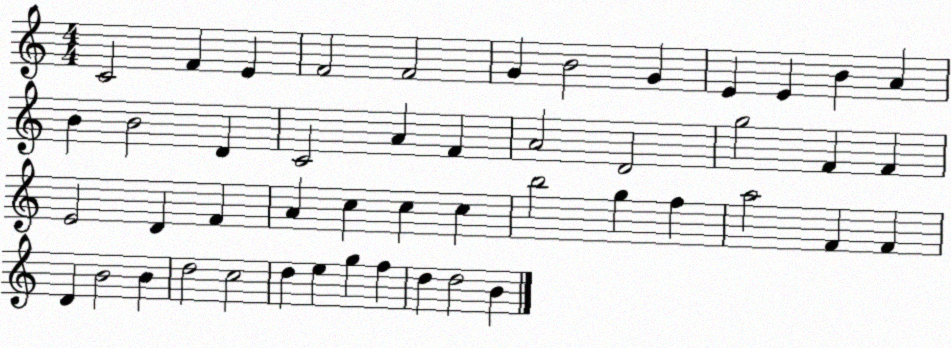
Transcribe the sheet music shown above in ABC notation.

X:1
T:
M:4/4
L:1/8
K:C
C4 F2 E2 | F4 F4 | G2 B4 G2 | E2 E2 B2 A2 |
B2 B4 D2 | C4 A2 F2 | A4 D4 | g4 F2 F2 |
E4 D2 F2 | A2 c2 c2 c2 | b4 g2 f2 | a4 F2 F2 |
D2 B4 B2 | d4 c4 | d2 e2 g2 f2 | d2 d4 B2 |]